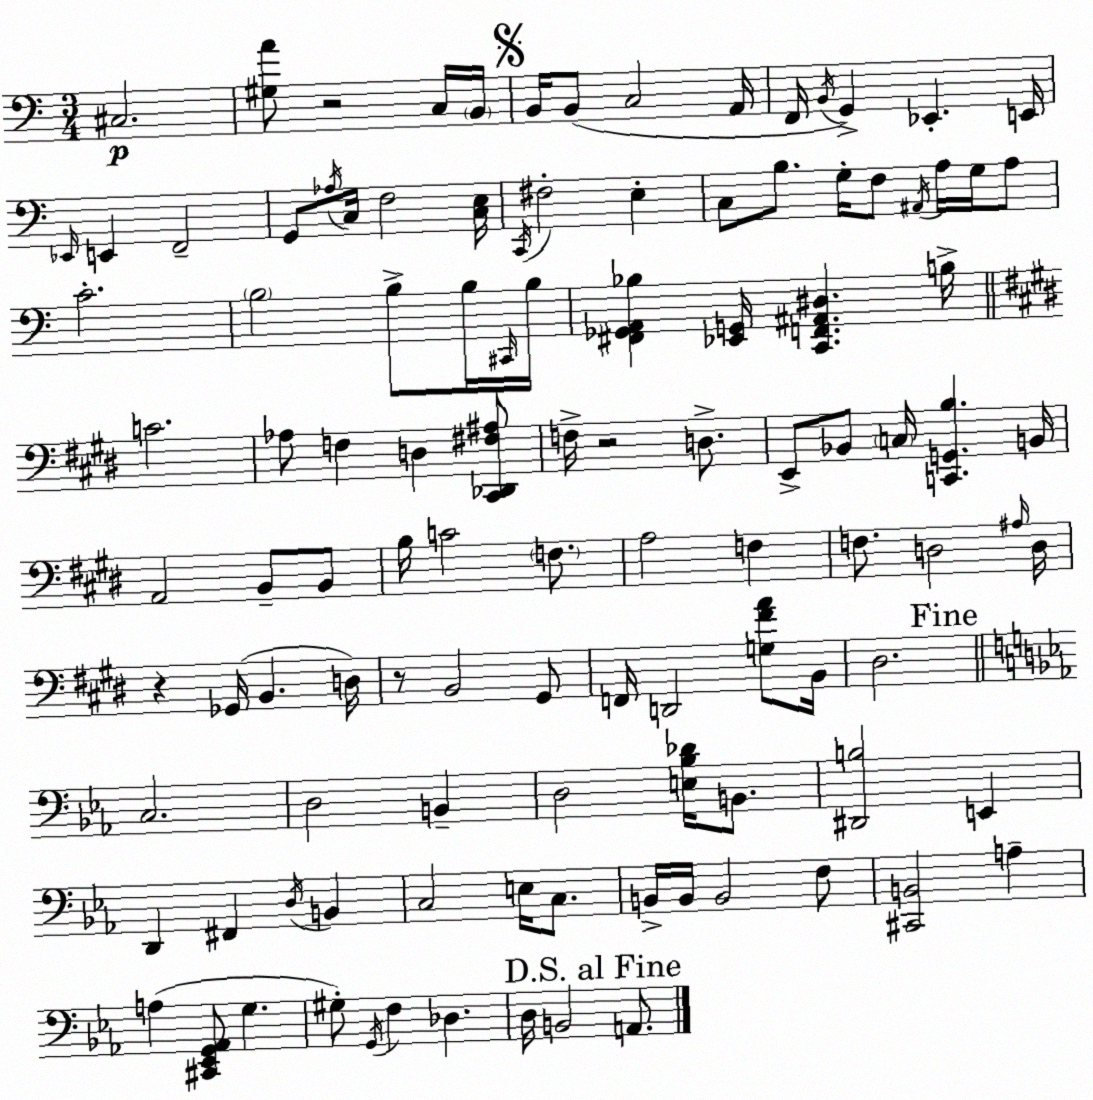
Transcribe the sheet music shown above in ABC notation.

X:1
T:
M:3/4
L:1/8
K:C clef=bass
!p!^C,6 | [^G,A] z4 C,/2 B,,/2 !segno!| B,,/2 (B,, C,4 A,,/2 | F,,/2 {/B,,/2} !accent!G,,2) ._E,,3 =E,,/2 |
{_E,,/2} =E,,2 !tenuto!F,,4 | G,, {/_A,/2} C,/2 F,4 [C,E,]/2 | {/C,,/2} .^F,4 .E,2 | C, B,3/2 .G,/2 F, {/^A,,/2} =A,/2 G,/2 =A, |
.C6 | B,4 !accent!B, B,/2 {^C,,/2} B,/2 | [^F,,_G,,A,,_B,]2 [_E,,=G,,]/2 [C,,=F,,^A,,^D,]3 !accent!=B,/2 ||
K:E clef=bass
=C6 | _A, =F,2 =D,2 [C,,_D,,^F,^A,] | !accent!=F,/2 z4 !accent!=D,3/2 | !accent!E,, _B,, =C,/2 [=C,,=G,,=B,]3 =B,,/2 |
A,,4 !tenuto!B,, B,, | B,/2 =C4 =F,3/2 | A,4 =F,2 | =F,3/2 =D,4 {^A,/2} =D,/2 |
z2 (_G,,/2 B,,3 =D,/2) | z B,,4 G,, | =F,,/2 =D,,4 [=G,^FA] B,,/2 | D,6 "^Fine"||
K:Eb clef=bass
C,6 | D,4 !tenuto!=B,,2 | D,4 [=E,B,_D]/2 =B,,3/2 | [^D,,=B,]4 =E,,2 |
D,,2 ^F,,2 {/D,/2} =B,,2 | C,4 =E,/2 C,3/2 | !accent!=B,,/2 =B,,/2 =B,,4 F, | [^C,,=B,,]4 !tenuto!=A,2 |
(=A,2 [^C,,E,,G,,_A,,] G,3 | .^G,) {/=G,,/2} F,2 _D,3 | D,/2 =B,,4 =A,,3/2 "^D.S. al Fine"|]